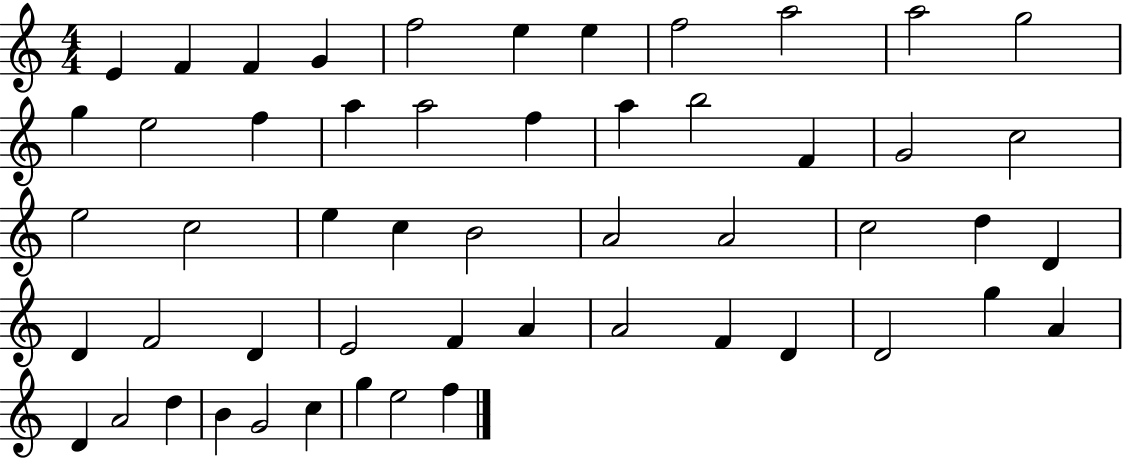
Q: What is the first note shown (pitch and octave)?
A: E4